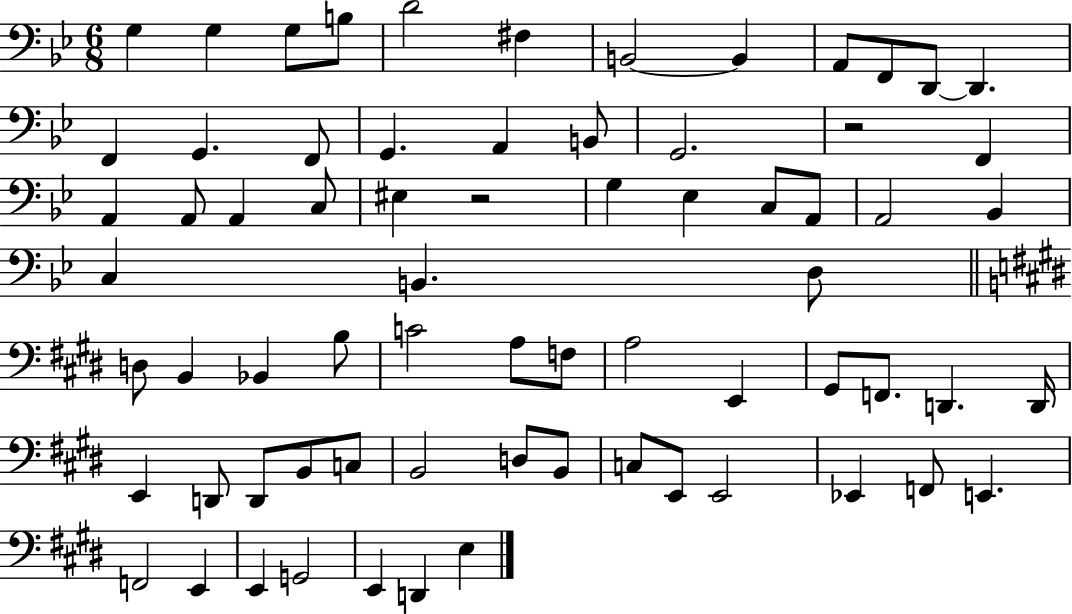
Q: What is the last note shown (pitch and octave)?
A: E3